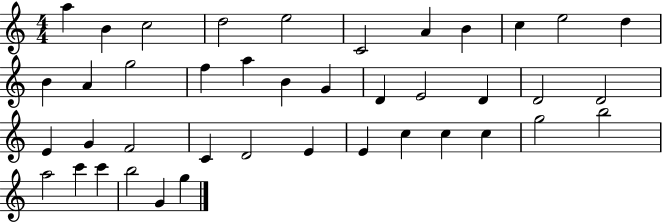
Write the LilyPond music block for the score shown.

{
  \clef treble
  \numericTimeSignature
  \time 4/4
  \key c \major
  a''4 b'4 c''2 | d''2 e''2 | c'2 a'4 b'4 | c''4 e''2 d''4 | \break b'4 a'4 g''2 | f''4 a''4 b'4 g'4 | d'4 e'2 d'4 | d'2 d'2 | \break e'4 g'4 f'2 | c'4 d'2 e'4 | e'4 c''4 c''4 c''4 | g''2 b''2 | \break a''2 c'''4 c'''4 | b''2 g'4 g''4 | \bar "|."
}